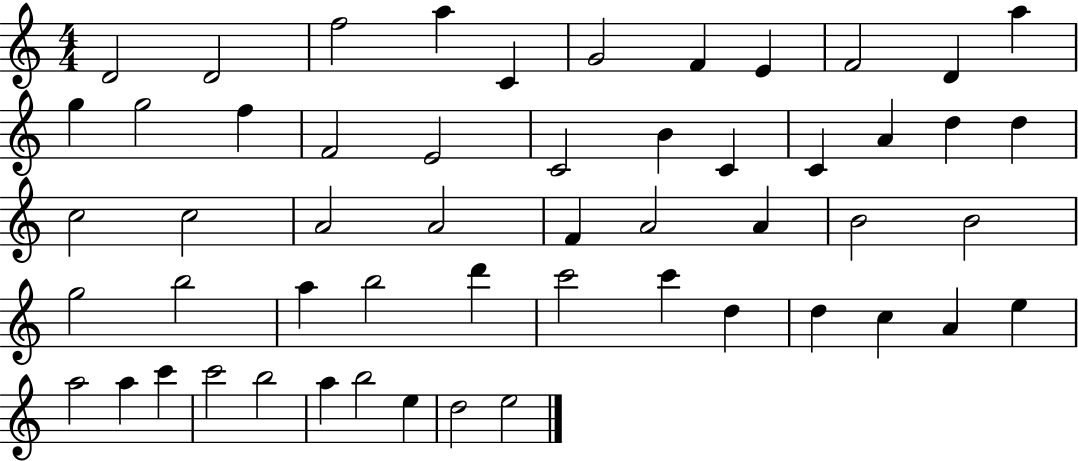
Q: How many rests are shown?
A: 0